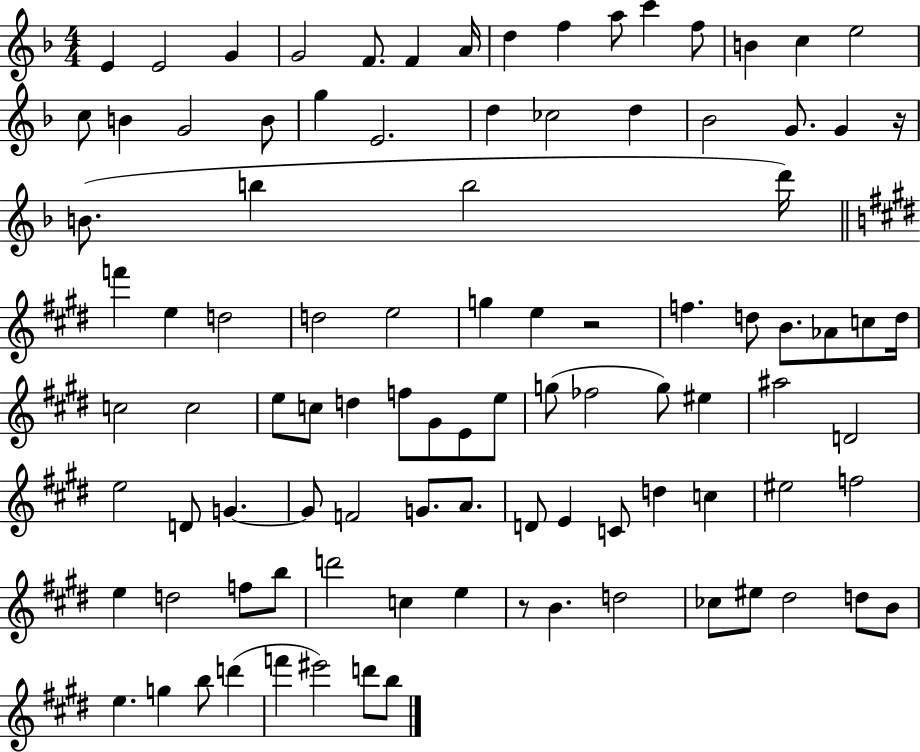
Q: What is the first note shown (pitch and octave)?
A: E4